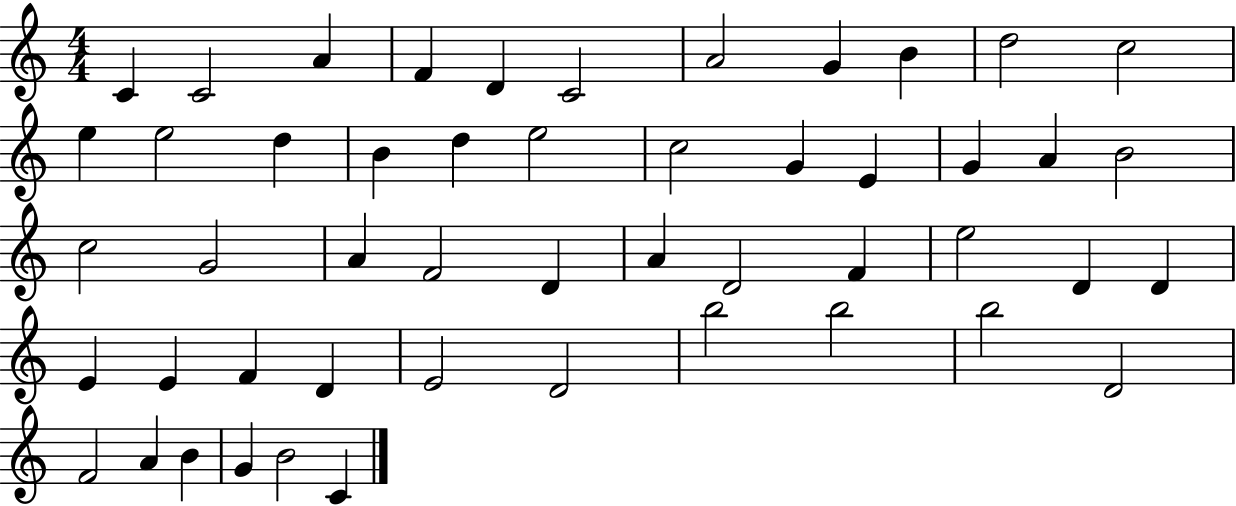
C4/q C4/h A4/q F4/q D4/q C4/h A4/h G4/q B4/q D5/h C5/h E5/q E5/h D5/q B4/q D5/q E5/h C5/h G4/q E4/q G4/q A4/q B4/h C5/h G4/h A4/q F4/h D4/q A4/q D4/h F4/q E5/h D4/q D4/q E4/q E4/q F4/q D4/q E4/h D4/h B5/h B5/h B5/h D4/h F4/h A4/q B4/q G4/q B4/h C4/q